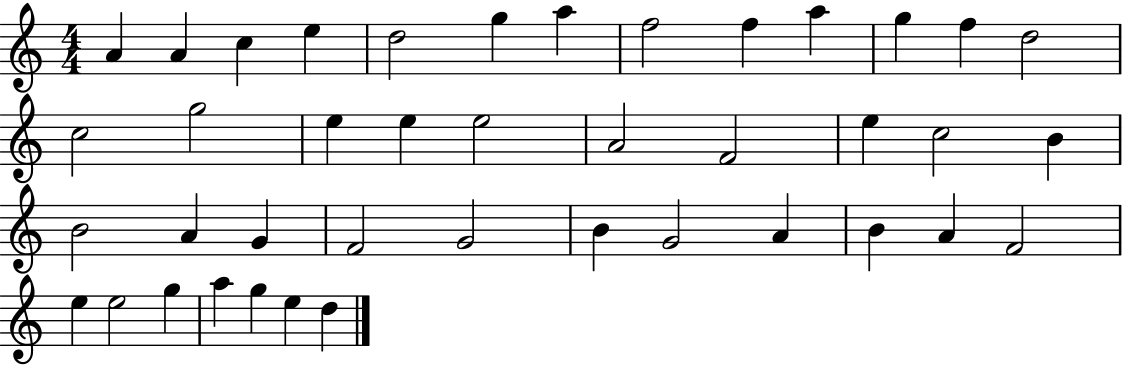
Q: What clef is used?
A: treble